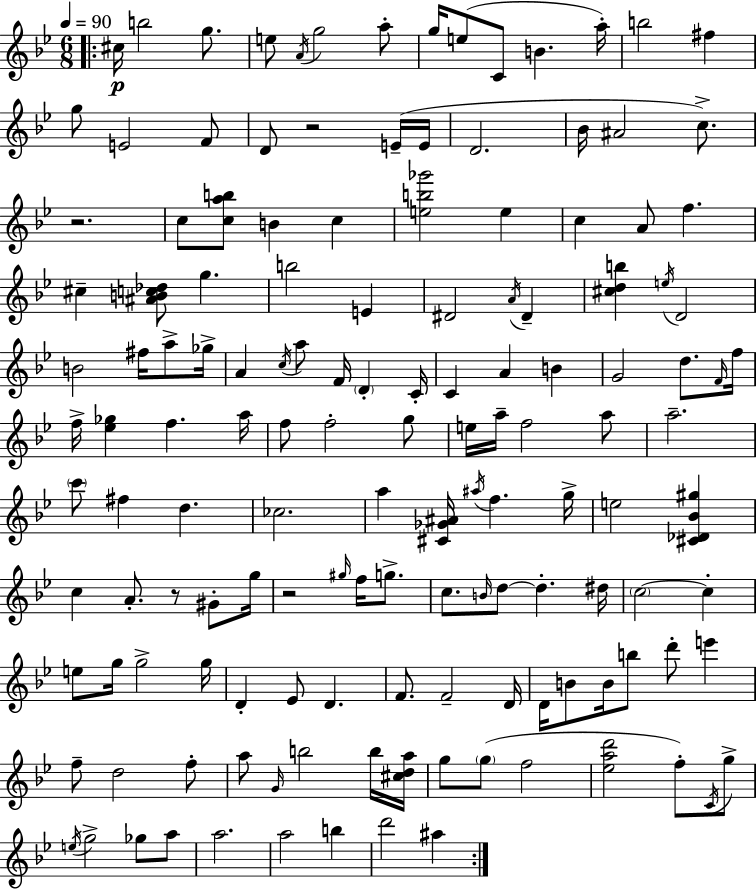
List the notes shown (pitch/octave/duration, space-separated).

C#5/s B5/h G5/e. E5/e {A4/s} G5/h A5/e G5/s E5/e C4/e B4/q. A5/s B5/h F#5/q G5/e E4/h F4/e D4/e R/h E4/s E4/s D4/h. Bb4/s A#4/h C5/e. R/h. C5/e [C5,A5,B5]/e B4/q C5/q [E5,B5,Gb6]/h E5/q C5/q A4/e F5/q. C#5/q [A#4,B4,C5,Db5]/e G5/q. B5/h E4/q D#4/h {A4/s} D#4/q [C#5,D5,B5]/q {E5/s} D4/h B4/h F#5/s A5/e Gb5/s A4/q {C5/s} A5/e F4/s D4/q C4/s C4/q A4/q B4/q G4/h D5/e. {F4/s} F5/s F5/s [Eb5,Gb5]/q F5/q. A5/s F5/e F5/h G5/e E5/s A5/s F5/h A5/e A5/h. C6/e F#5/q D5/q. Cb5/h. A5/q [C#4,Gb4,A#4]/s {A#5/s} F5/q. G5/s E5/h [C#4,Db4,Bb4,G#5]/q C5/q A4/e. R/e G#4/e G5/s R/h {G#5/s} F5/s G5/e. C5/e. {B4/s} D5/e D5/q. D#5/s C5/h C5/q E5/e G5/s G5/h G5/s D4/q Eb4/e D4/q. F4/e. F4/h D4/s D4/s B4/e B4/s B5/e D6/e E6/q F5/e D5/h F5/e A5/e {G4/s} B5/h B5/s [C#5,D5,A5]/s G5/e G5/e F5/h [Eb5,A5,D6]/h F5/e {C4/s} G5/e {E5/s} G5/h Gb5/e A5/e A5/h. A5/h B5/q D6/h A#5/q